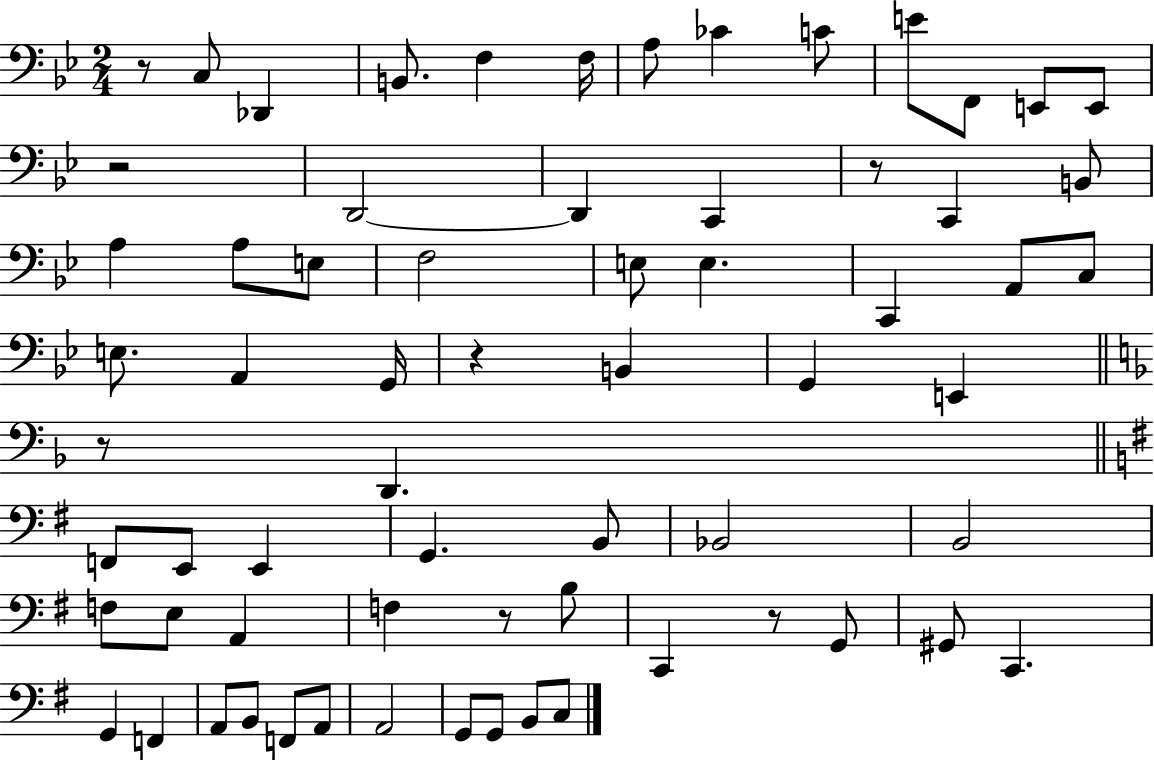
R/e C3/e Db2/q B2/e. F3/q F3/s A3/e Cb4/q C4/e E4/e F2/e E2/e E2/e R/h D2/h D2/q C2/q R/e C2/q B2/e A3/q A3/e E3/e F3/h E3/e E3/q. C2/q A2/e C3/e E3/e. A2/q G2/s R/q B2/q G2/q E2/q R/e D2/q. F2/e E2/e E2/q G2/q. B2/e Bb2/h B2/h F3/e E3/e A2/q F3/q R/e B3/e C2/q R/e G2/e G#2/e C2/q. G2/q F2/q A2/e B2/e F2/e A2/e A2/h G2/e G2/e B2/e C3/e